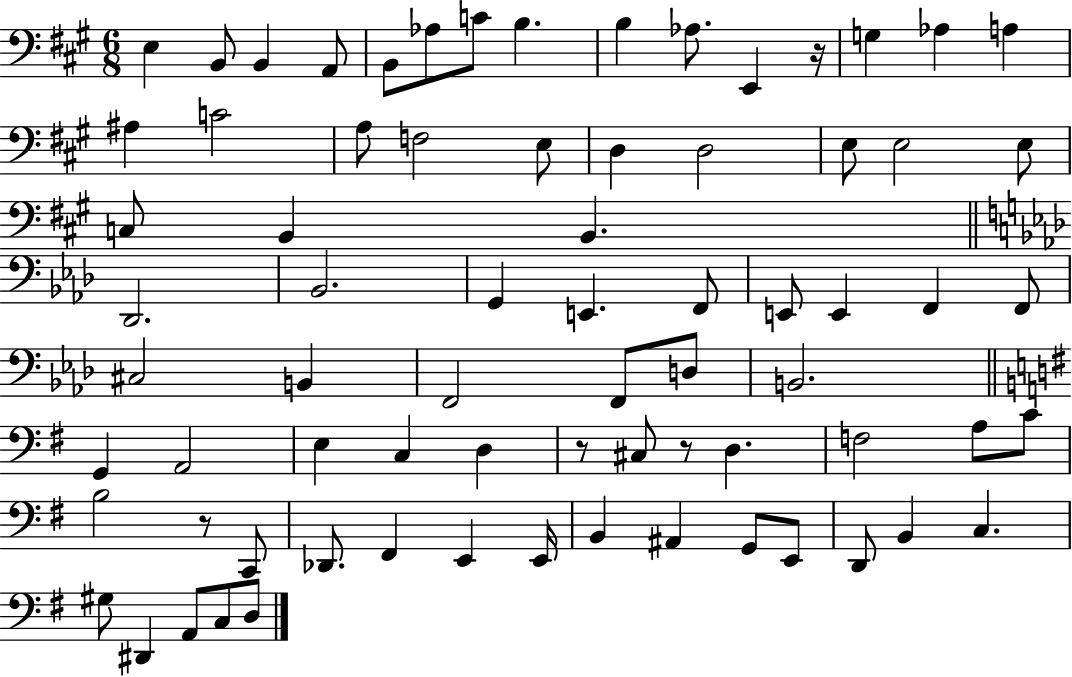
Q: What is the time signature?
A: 6/8